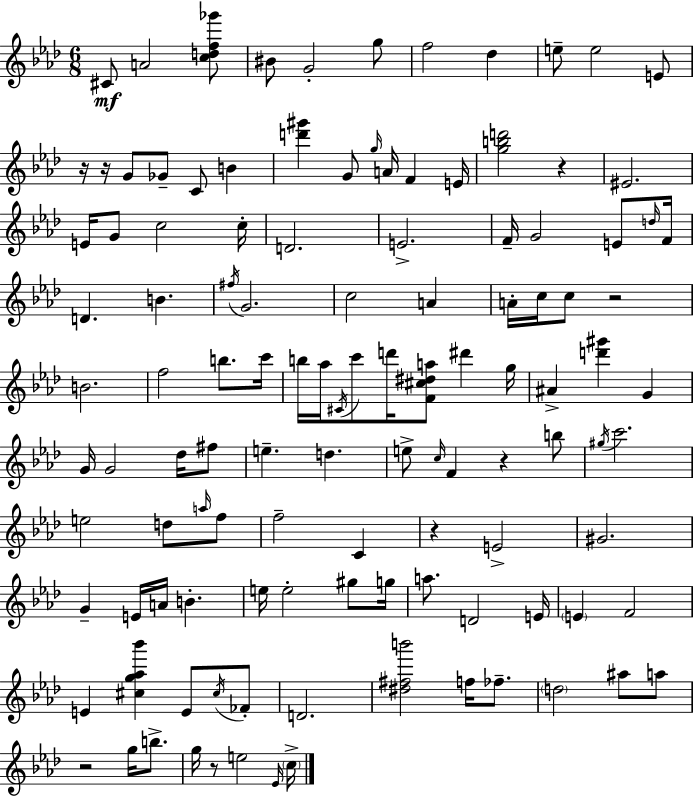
X:1
T:
M:6/8
L:1/8
K:Ab
!mf!^C =A4 [=c=df_g'] | ^B .G4 g | f4 d2 | !tenuto!=e =e4 =E |
z/2 z/2 G !tenuto!_G C =B2 | [=d'^g']2 =G {=g/2} =A/2 F2 =E/2 | [g=b=d']4 z2 | ^E6 |
=E/2 G c4 .c/2 | =D6 | !accent!=E6 | !tenuto!F/2 G4 =E {=d/2} F/2 |
=D3 =B3 | {/^f/2} G6 | c4 =A2 | .=A/2 c/2 c z4 |
=B6 | f4 =b3/2 c'/2 | =b/2 a/2 {/^C/2} =c' =d'/2 [F^c^d=a] ^d'2 g/2 | !accent!^A2 [=d'^g']2 =G2 |
G/2 G4 d/2 ^f | !tenuto!=e3 =d3 | !accent!=e {c/2} F2 z2 =b | {/^g/2} c'6 |
=e4 =d {=a/2} f | !tenuto!f4 C2 | z2 !accent!=E4 | ^G6 |
!tenuto!G2 =E/2 =A/2 .=B3 | =e/2 .=e4 ^g =g/2 | =a3/2 =D4 =E/2 | =E2 F4 |
=E2 [^cgab']2 =E {/^c/2} ._F | =D6 | [^d^f=b']4 =f/2 !tenuto!_f3/2 | =d4 ^a =a |
z4 g/2 !accent!=b3/2 | g/2 z =e4 {_E/2} !accent!c/2 |]